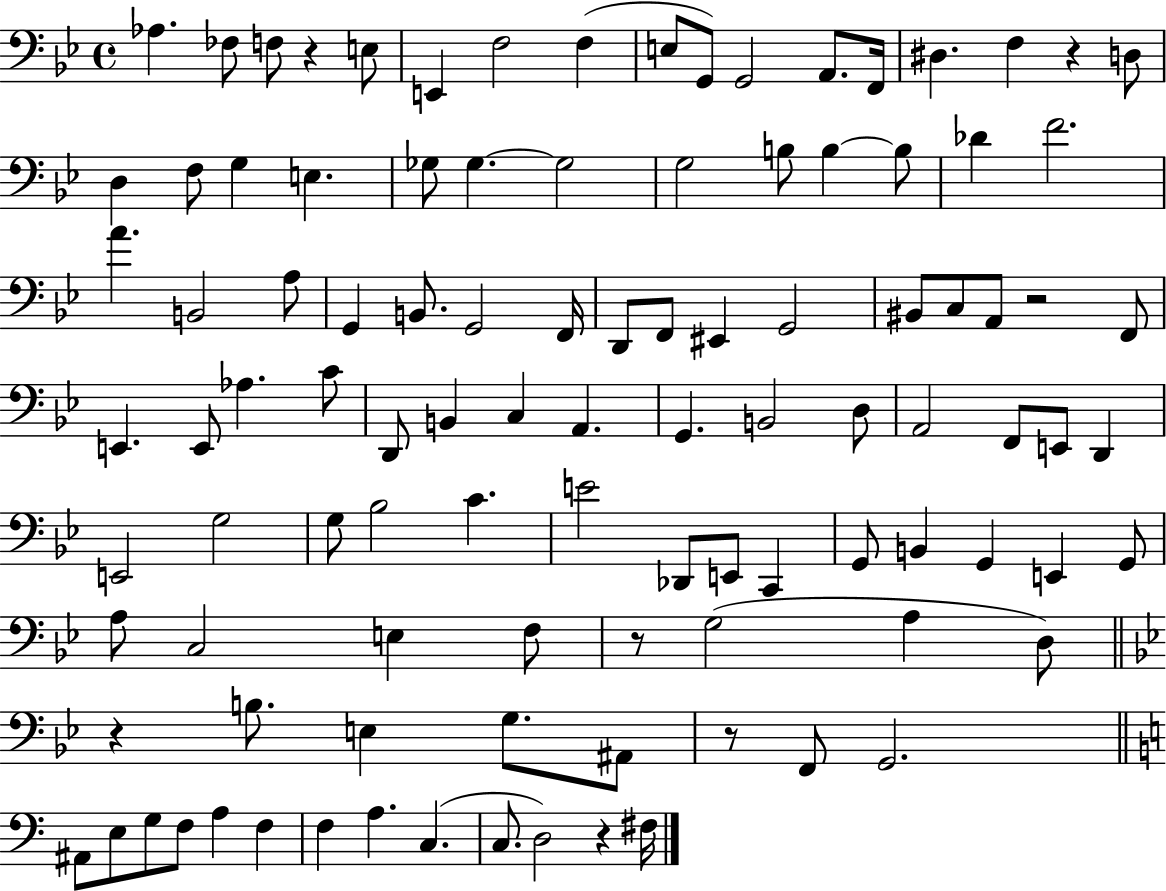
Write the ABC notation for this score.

X:1
T:
M:C
L:1/8
K:Bb clef=bass
_A,3 _F, =F, z2 =E, | =E,,2 F,4 (F,2 | =E, G,,) G,,4 A,,3/2 F,,/2 | ^D,3 F,2 z2 =D, |
D,2 F, G,2 =E,3 | _G, _G,3- _G,4 | G,4 =B, =B,2- =B, | _D2 F6 |
A3 =B,,4 A, | G,,2 =B,,3/2 G,,4 F,,/2 | D,, F,, ^E,,2 G,,4 | ^B,, C, A,, z4 F,, |
=E,,3 =E,, _A,3 C | D,, =B,,2 C,2 A,,3 | G,,3 =B,,4 D, | A,,4 F,, =E,, D,,2 |
=E,,4 G,4 | G, B,4 C3 | =E4 _D,, =E,, C,,2 | G,, =B,,2 G,,2 =E,,2 G,, |
A, C,4 =E,2 F, | z (G,4 A,2 D,) ||
K:Bb clef=bass
z2 =B,3/2 =E,2 G,3/2 ^A,, | z F,, G,,6 ||
K:Am clef=bass
^A,, E, G, F, =A,2 F,2 | F,2 A,3 (C,3 | C,3/2 D,4) z2 ^F,/2 |]